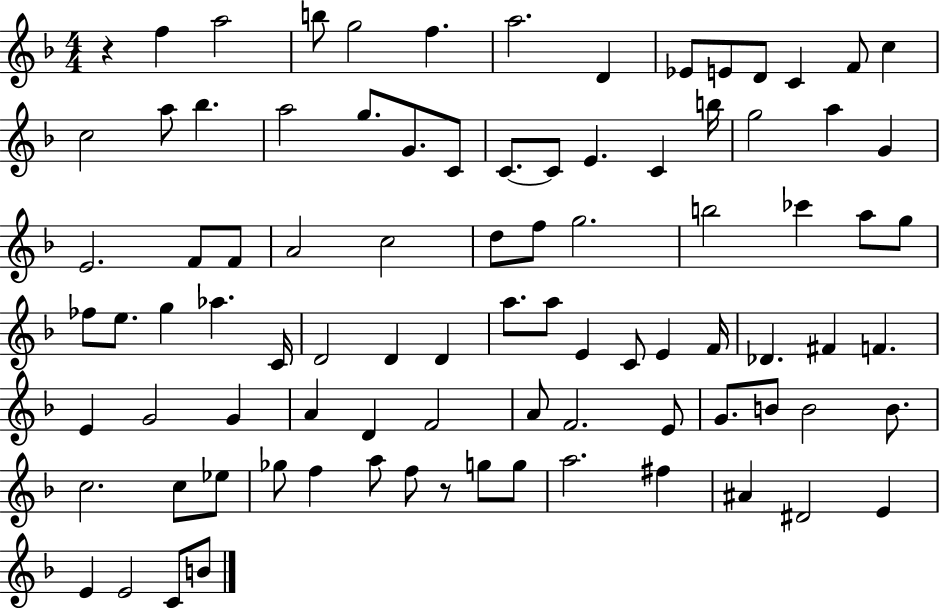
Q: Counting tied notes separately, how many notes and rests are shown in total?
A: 90